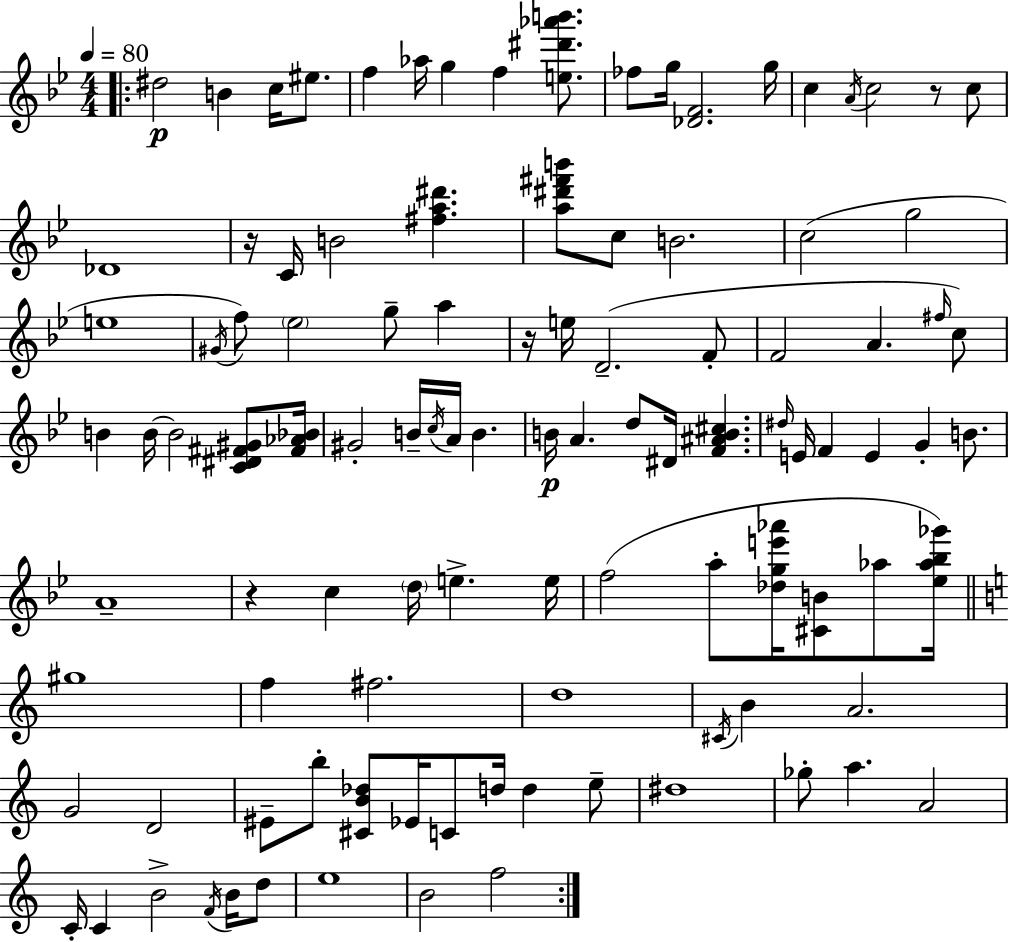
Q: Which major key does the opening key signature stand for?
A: Bb major